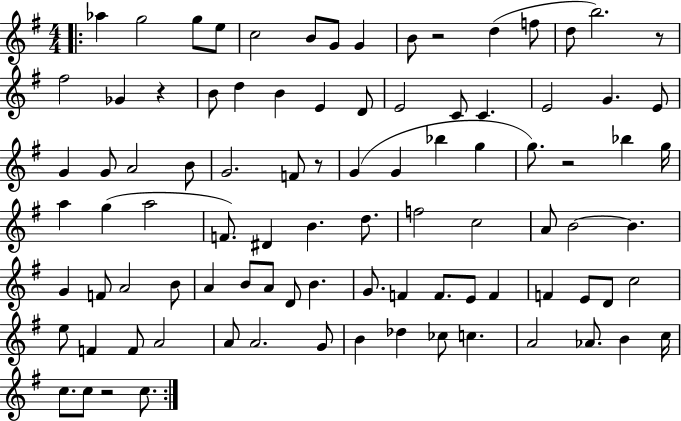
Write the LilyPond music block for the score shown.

{
  \clef treble
  \numericTimeSignature
  \time 4/4
  \key g \major
  \repeat volta 2 { \bar ".|:" aes''4 g''2 g''8 e''8 | c''2 b'8 g'8 g'4 | b'8 r2 d''4( f''8 | d''8 b''2.) r8 | \break fis''2 ges'4 r4 | b'8 d''4 b'4 e'4 d'8 | e'2 c'8 c'4. | e'2 g'4. e'8 | \break g'4 g'8 a'2 b'8 | g'2. f'8 r8 | g'4( g'4 bes''4 g''4 | g''8.) r2 bes''4 g''16 | \break a''4 g''4( a''2 | f'8.) dis'4 b'4. d''8. | f''2 c''2 | a'8 b'2~ b'4. | \break g'4 f'8 a'2 b'8 | a'4 b'8 a'8 d'8 b'4. | g'8. f'4 f'8. e'8 f'4 | f'4 e'8 d'8 c''2 | \break e''8 f'4 f'8 a'2 | a'8 a'2. g'8 | b'4 des''4 ces''8 c''4. | a'2 aes'8. b'4 c''16 | \break c''8. c''8 r2 c''8. | }
}